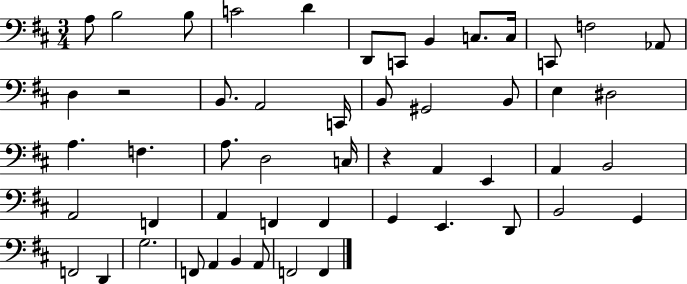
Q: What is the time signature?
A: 3/4